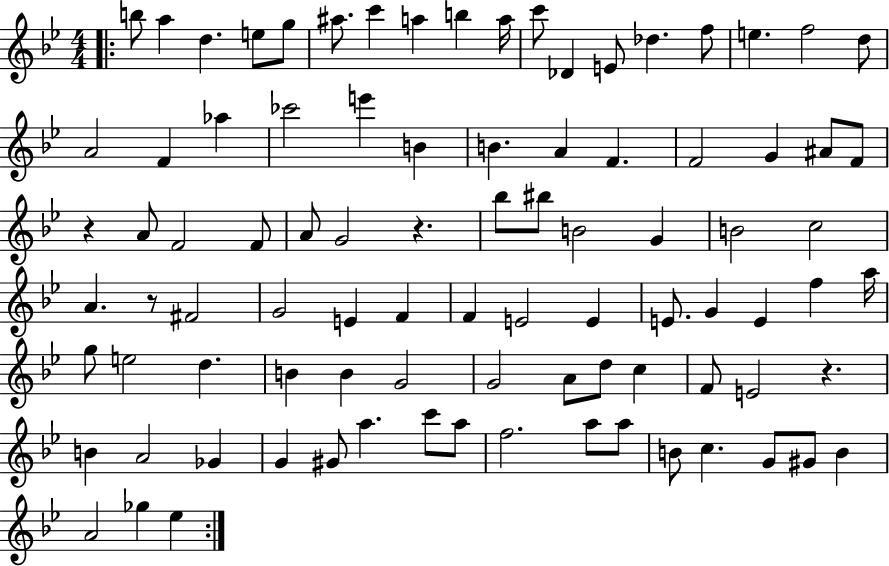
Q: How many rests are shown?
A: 4